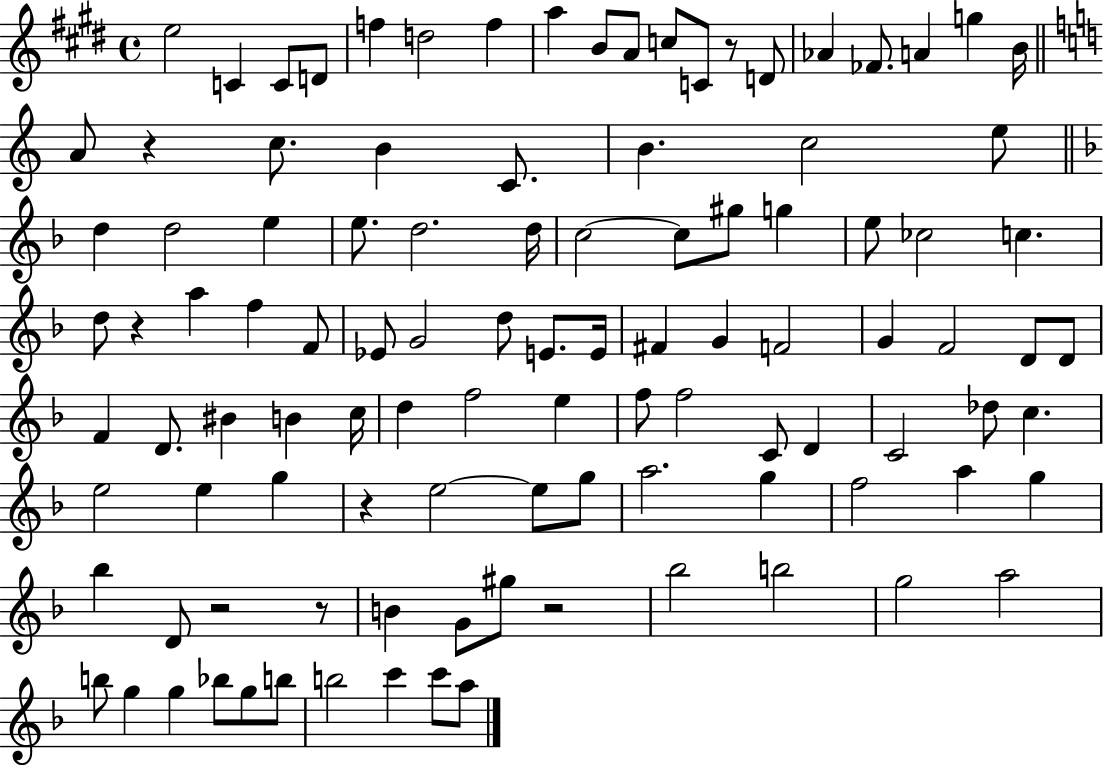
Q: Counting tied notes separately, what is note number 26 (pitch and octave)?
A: D5